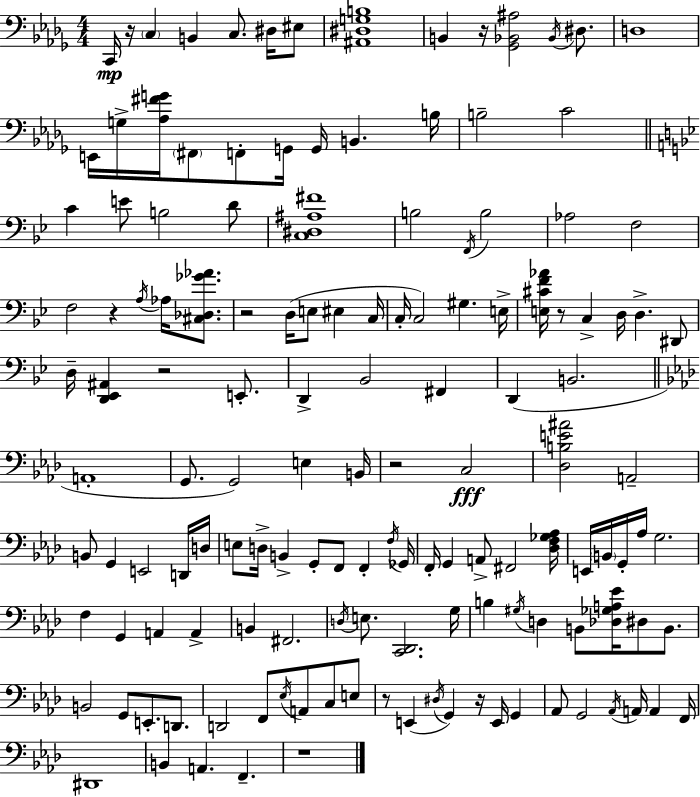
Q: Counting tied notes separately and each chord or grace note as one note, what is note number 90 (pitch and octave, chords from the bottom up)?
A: F3